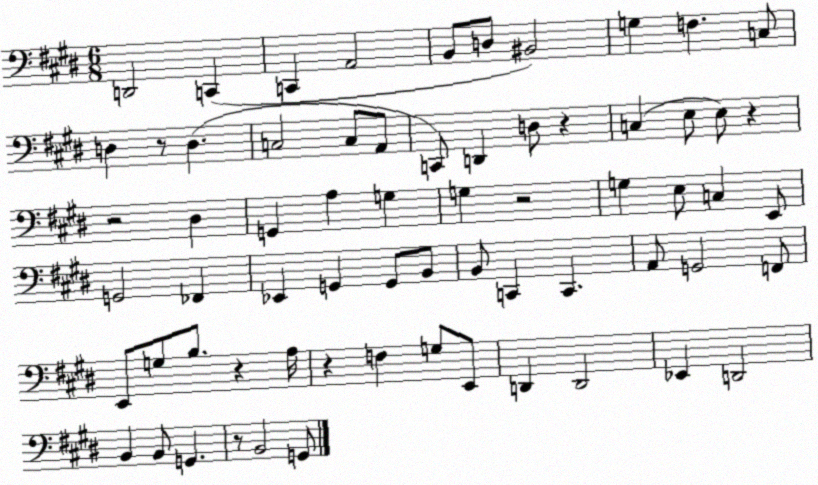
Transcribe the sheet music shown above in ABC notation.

X:1
T:
M:6/8
L:1/8
K:E clef=bass
=D,,4 (=C,,2 | =C,,2 A,,4 | B,, =D, ^B,,4) | =G,2 =F,3 =C, |
=D,2 z (=D,3 | =C,4 =C, A,, | =C,,) =D,,2 =D, z2 | (=C,2 E, E,) z2 |
z4 D,2 | =G,,2 A,2 =G,2 | =G,2 z4 | =G,2 E, =C,2 E,, |
=G,,4 _F,,2 | _E,,2 =G,,2 =G,, B,, | B,, =C,,2 =C,,3 | A,, =G,,4 =F,, |
E,, =G, B,3/2 z2 A,/2 | z2 =F,2 =G, E,, | =D,,2 =D,,4 | _E,,2 =D,,4 |
B,,2 B,, =G,,3 | z B,,4 =G,, |]